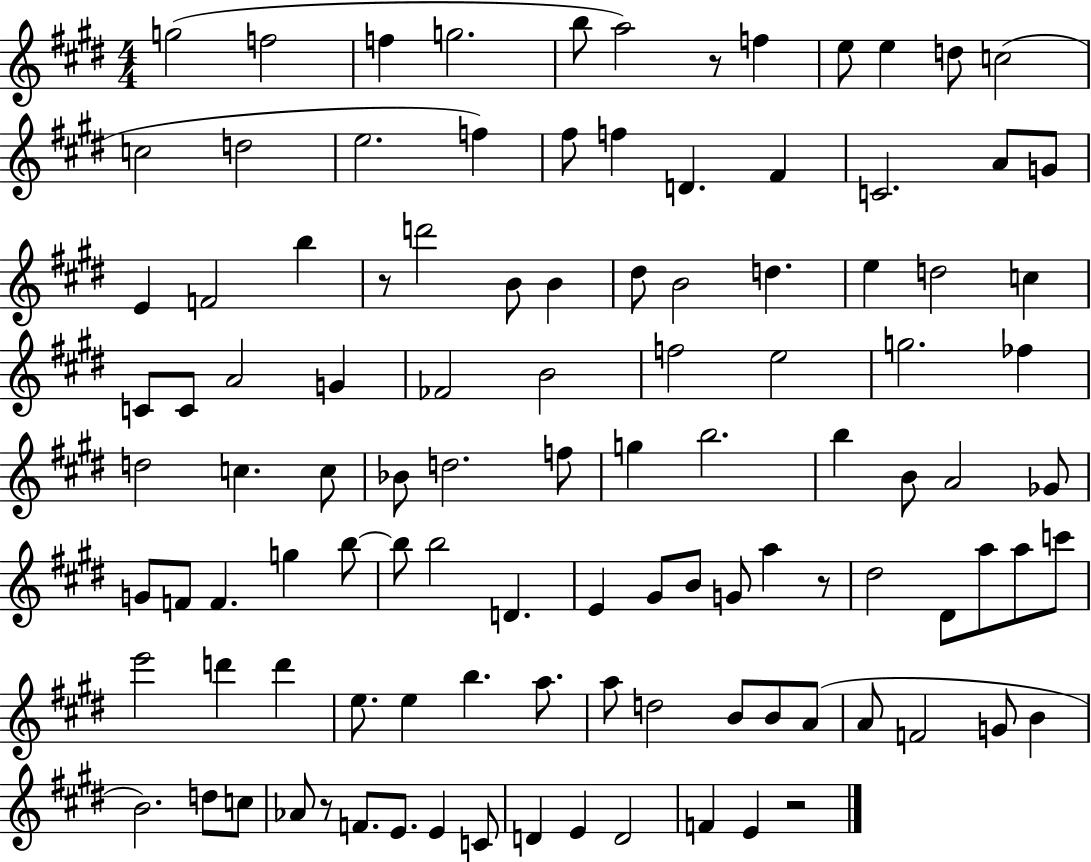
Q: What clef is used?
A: treble